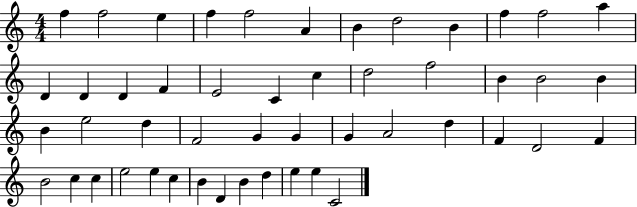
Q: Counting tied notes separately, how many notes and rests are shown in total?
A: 49